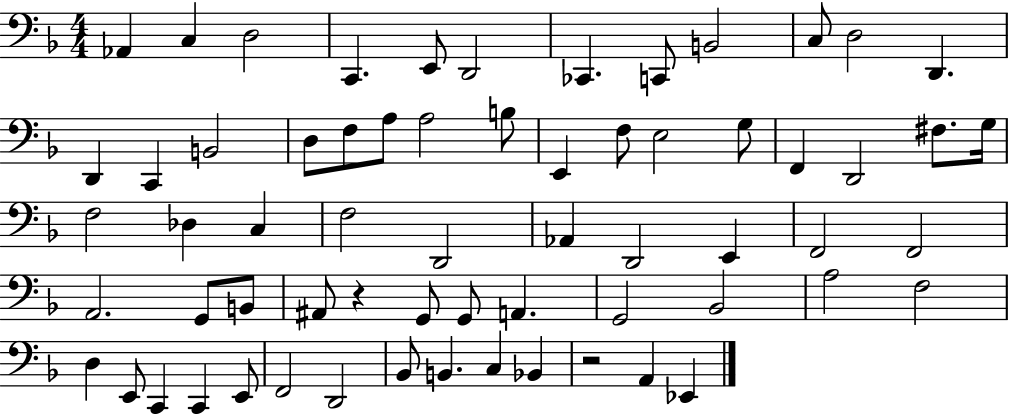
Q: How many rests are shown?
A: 2